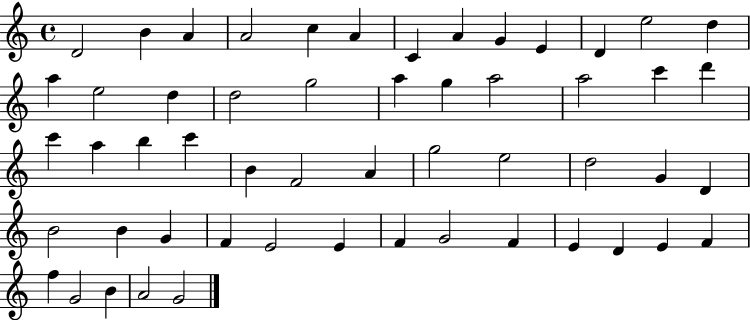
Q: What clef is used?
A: treble